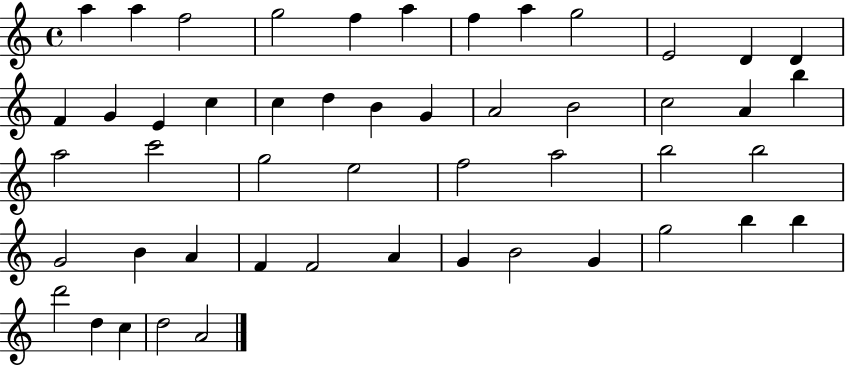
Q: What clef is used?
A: treble